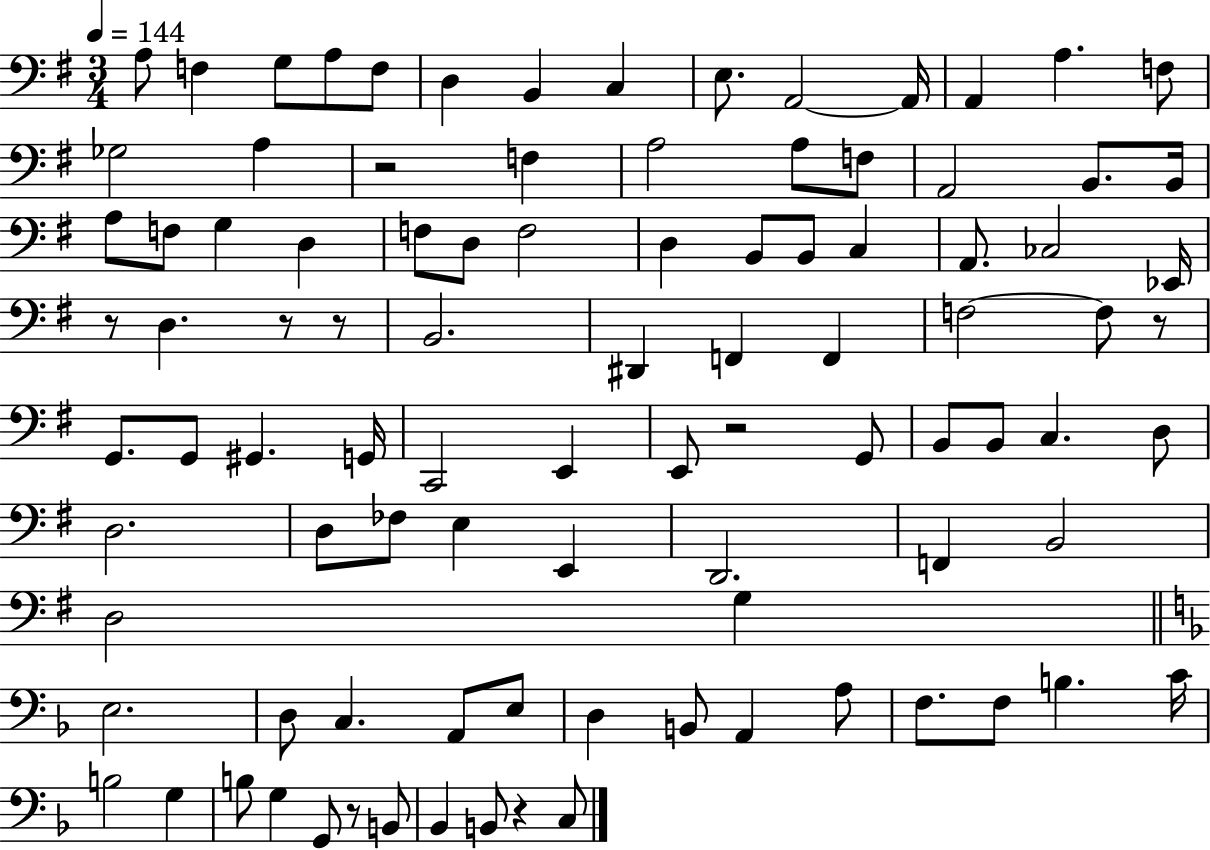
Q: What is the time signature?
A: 3/4